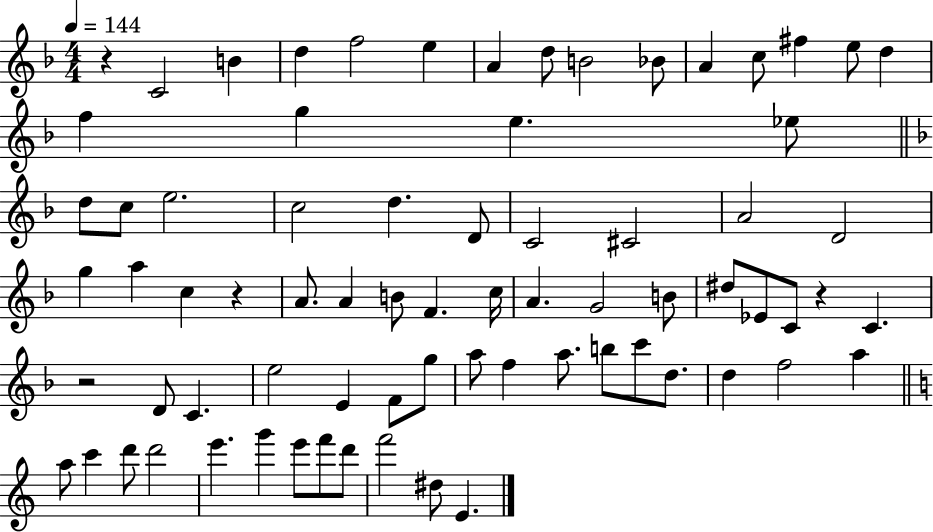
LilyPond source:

{
  \clef treble
  \numericTimeSignature
  \time 4/4
  \key f \major
  \tempo 4 = 144
  r4 c'2 b'4 | d''4 f''2 e''4 | a'4 d''8 b'2 bes'8 | a'4 c''8 fis''4 e''8 d''4 | \break f''4 g''4 e''4. ees''8 | \bar "||" \break \key f \major d''8 c''8 e''2. | c''2 d''4. d'8 | c'2 cis'2 | a'2 d'2 | \break g''4 a''4 c''4 r4 | a'8. a'4 b'8 f'4. c''16 | a'4. g'2 b'8 | dis''8 ees'8 c'8 r4 c'4. | \break r2 d'8 c'4. | e''2 e'4 f'8 g''8 | a''8 f''4 a''8. b''8 c'''8 d''8. | d''4 f''2 a''4 | \break \bar "||" \break \key a \minor a''8 c'''4 d'''8 d'''2 | e'''4. g'''4 e'''8 f'''8 d'''8 | f'''2 dis''8 e'4. | \bar "|."
}